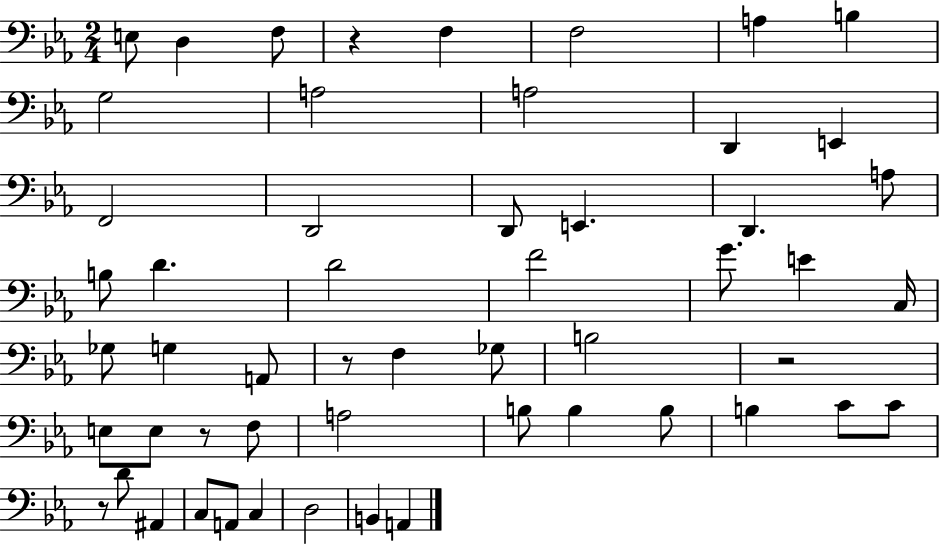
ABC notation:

X:1
T:
M:2/4
L:1/8
K:Eb clef=bass
=E, D,2 F, | z2 F,2 | F,4 | =A,2 =B,2 |
G,4 | =A,4 | =A,4 | D,,2 =E,,2 |
F,,4 | D,,4 | D,, =E,,3 | D,,3 =A, |
=B, D3 | D4 | F4 | G3/2 =E2 C,/2 |
_G, =G,2 =A,, | z F,2 _G, | =B,4 | z4 |
=E, =E, z F, | =A,4 | =B, =B,2 =B, | =B,2 C C |
z D ^A,,2 | C, =A,, C,2 | D,4 | =B,,2 =A,,2 |]